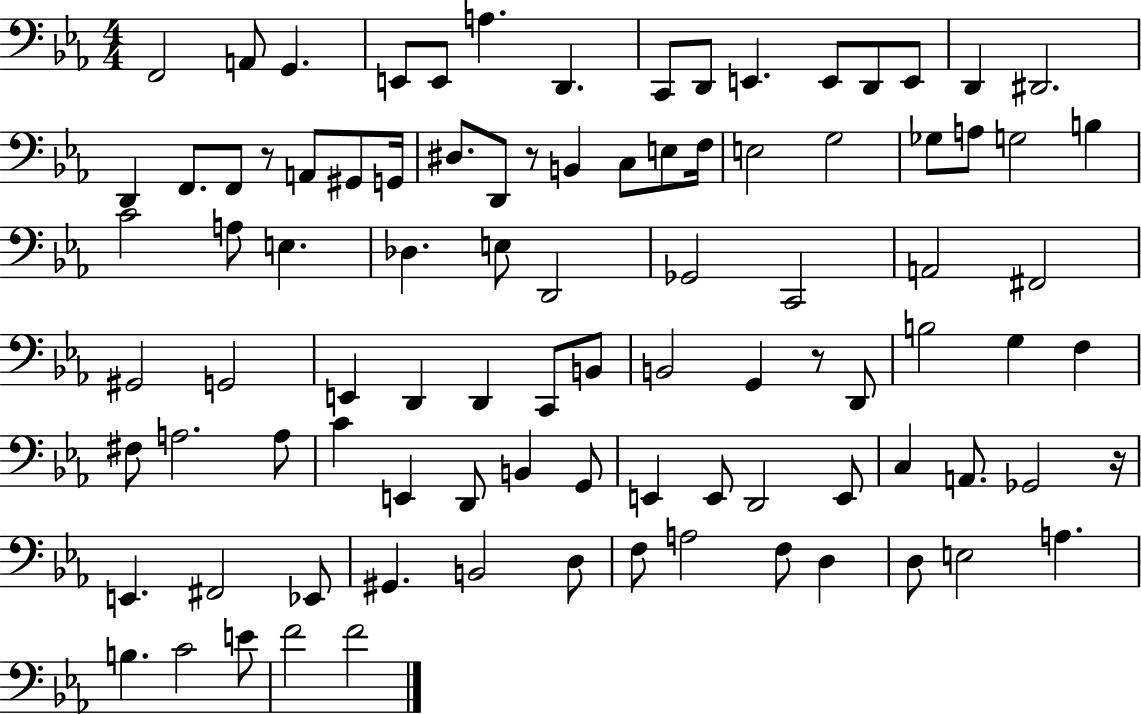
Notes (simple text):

F2/h A2/e G2/q. E2/e E2/e A3/q. D2/q. C2/e D2/e E2/q. E2/e D2/e E2/e D2/q D#2/h. D2/q F2/e. F2/e R/e A2/e G#2/e G2/s D#3/e. D2/e R/e B2/q C3/e E3/e F3/s E3/h G3/h Gb3/e A3/e G3/h B3/q C4/h A3/e E3/q. Db3/q. E3/e D2/h Gb2/h C2/h A2/h F#2/h G#2/h G2/h E2/q D2/q D2/q C2/e B2/e B2/h G2/q R/e D2/e B3/h G3/q F3/q F#3/e A3/h. A3/e C4/q E2/q D2/e B2/q G2/e E2/q E2/e D2/h E2/e C3/q A2/e. Gb2/h R/s E2/q. F#2/h Eb2/e G#2/q. B2/h D3/e F3/e A3/h F3/e D3/q D3/e E3/h A3/q. B3/q. C4/h E4/e F4/h F4/h